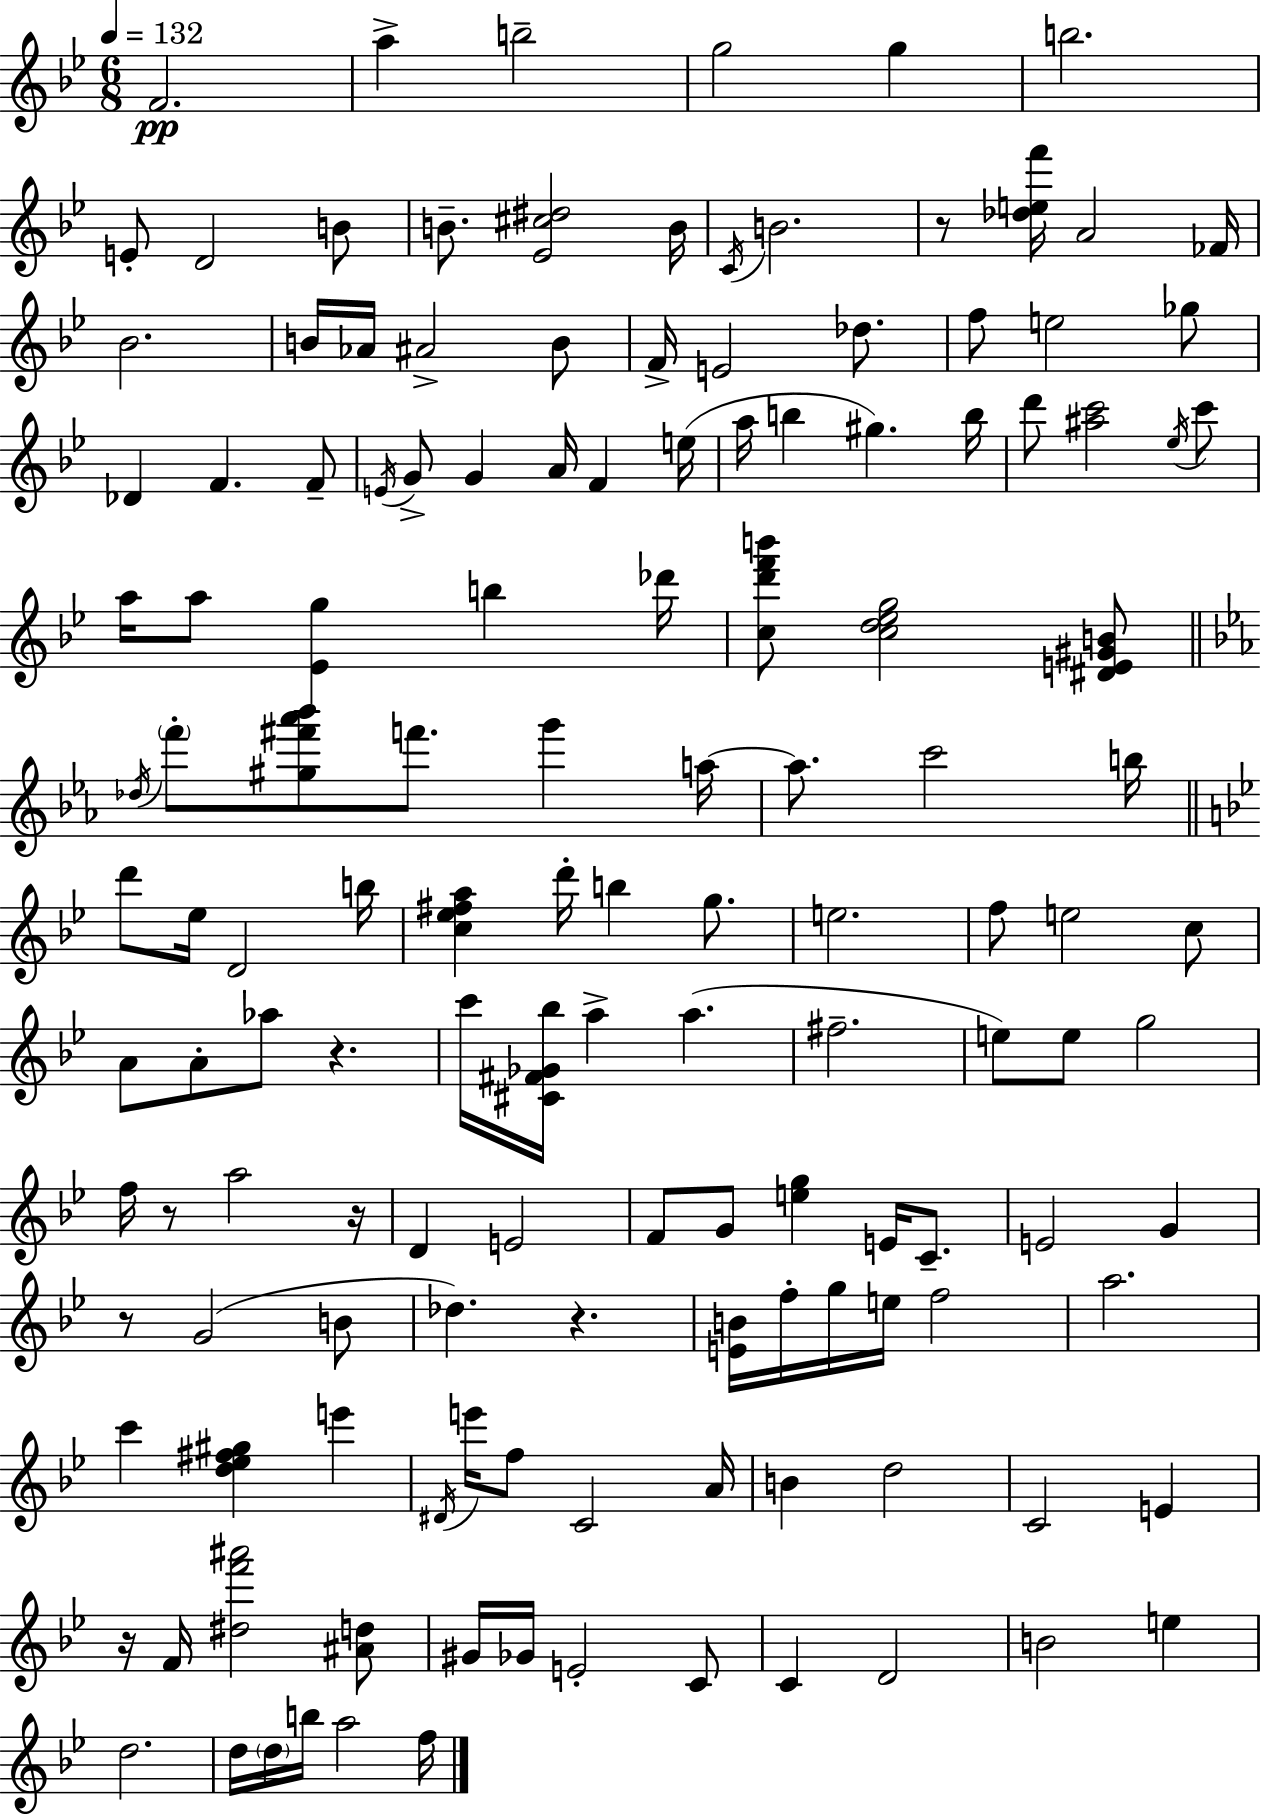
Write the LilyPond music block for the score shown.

{
  \clef treble
  \numericTimeSignature
  \time 6/8
  \key g \minor
  \tempo 4 = 132
  f'2.\pp | a''4-> b''2-- | g''2 g''4 | b''2. | \break e'8-. d'2 b'8 | b'8.-- <ees' cis'' dis''>2 b'16 | \acciaccatura { c'16 } b'2. | r8 <des'' e'' f'''>16 a'2 fes'16 | \break bes'2. | b'16 aes'16 ais'2-> b'8 | f'16-> e'2 des''8. | f''8 e''2 ges''8 | \break des'4 f'4. f'8-- | \acciaccatura { e'16 } g'8-> g'4 a'16 f'4 e''16( | a''16 b''4 gis''4.) b''16 | d'''8 <ais'' c'''>2 \acciaccatura { ees''16 } c'''8 | \break a''16 a''8 <ees' g''>4 b''4 des'''16 | <c'' d''' f''' b'''>8 <c'' d'' ees'' g''>2 <dis' e' gis' b'>8 | \bar "||" \break \key ees \major \acciaccatura { des''16 } \parenthesize f'''8-. <gis'' fis''' aes''' bes'''>8 f'''8. g'''4 a''16~ | a''8. c'''2 b''16 | \bar "||" \break \key bes \major d'''8 ees''16 d'2 b''16 | <c'' ees'' fis'' a''>4 d'''16-. b''4 g''8. | e''2. | f''8 e''2 c''8 | \break a'8 a'8-. aes''8 r4. | c'''16 <cis' fis' ges' bes''>16 a''4-> a''4.( | fis''2.-- | e''8) e''8 g''2 | \break f''16 r8 a''2 r16 | d'4 e'2 | f'8 g'8 <e'' g''>4 e'16 c'8.-- | e'2 g'4 | \break r8 g'2( b'8 | des''4.) r4. | <e' b'>16 f''16-. g''16 e''16 f''2 | a''2. | \break c'''4 <d'' ees'' fis'' gis''>4 e'''4 | \acciaccatura { dis'16 } e'''16 f''8 c'2 a'16 | b'4 d''2 | c'2 e'4 | \break r16 f'16 <dis'' f''' ais'''>2 <ais' d''>8 | gis'16 ges'16 e'2-. c'8 | c'4 d'2 | b'2 e''4 | \break d''2. | d''16 \parenthesize d''16 b''16 a''2 f''16 | \bar "|."
}